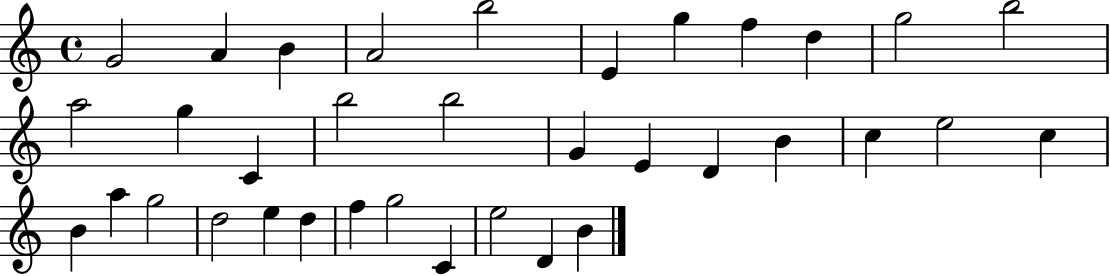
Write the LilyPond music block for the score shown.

{
  \clef treble
  \time 4/4
  \defaultTimeSignature
  \key c \major
  g'2 a'4 b'4 | a'2 b''2 | e'4 g''4 f''4 d''4 | g''2 b''2 | \break a''2 g''4 c'4 | b''2 b''2 | g'4 e'4 d'4 b'4 | c''4 e''2 c''4 | \break b'4 a''4 g''2 | d''2 e''4 d''4 | f''4 g''2 c'4 | e''2 d'4 b'4 | \break \bar "|."
}